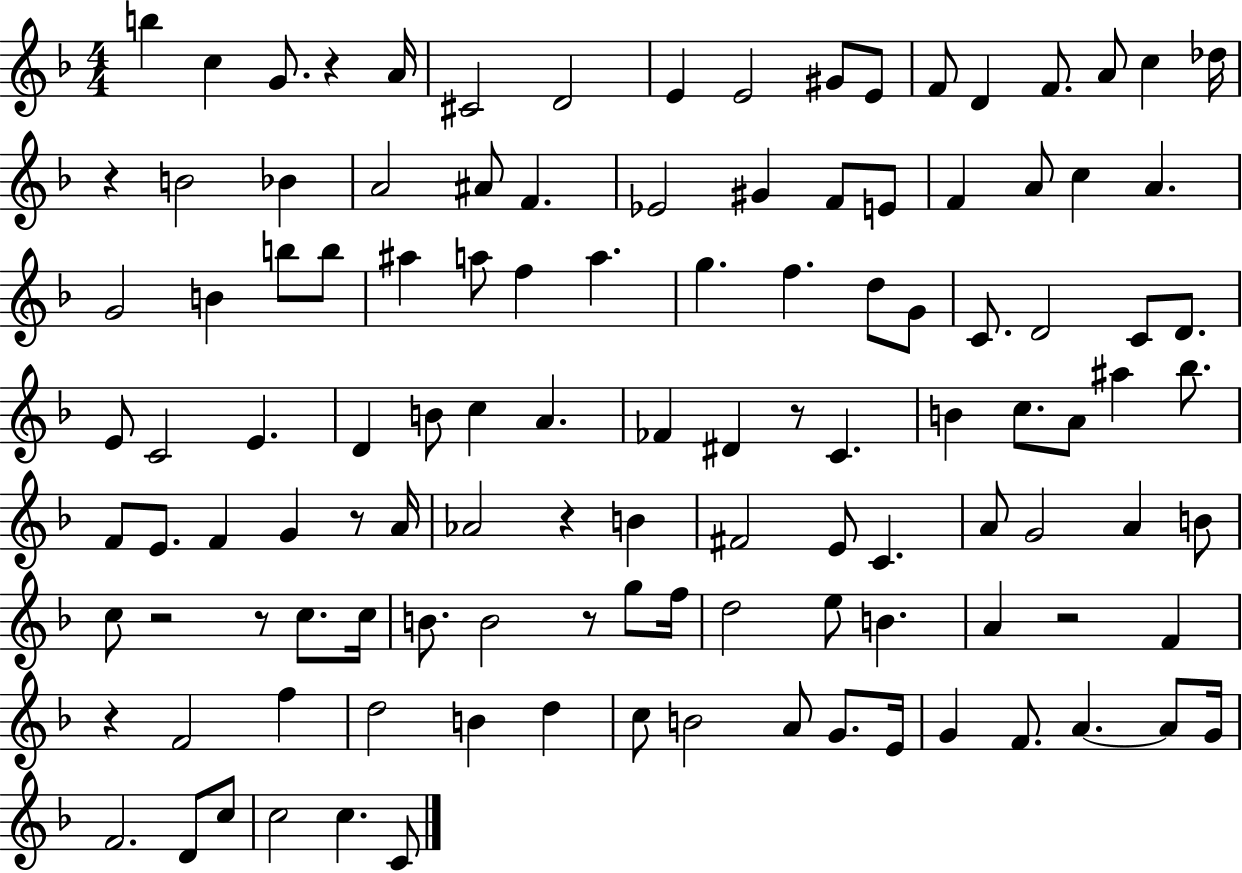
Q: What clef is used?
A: treble